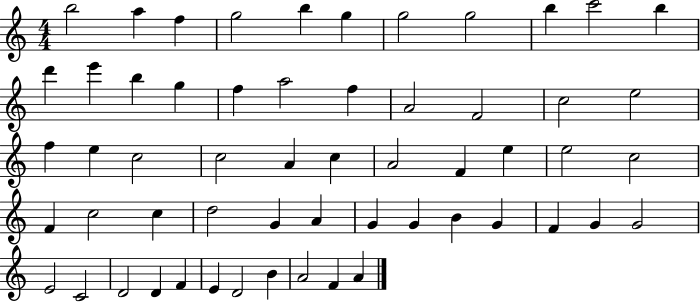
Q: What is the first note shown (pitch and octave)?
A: B5